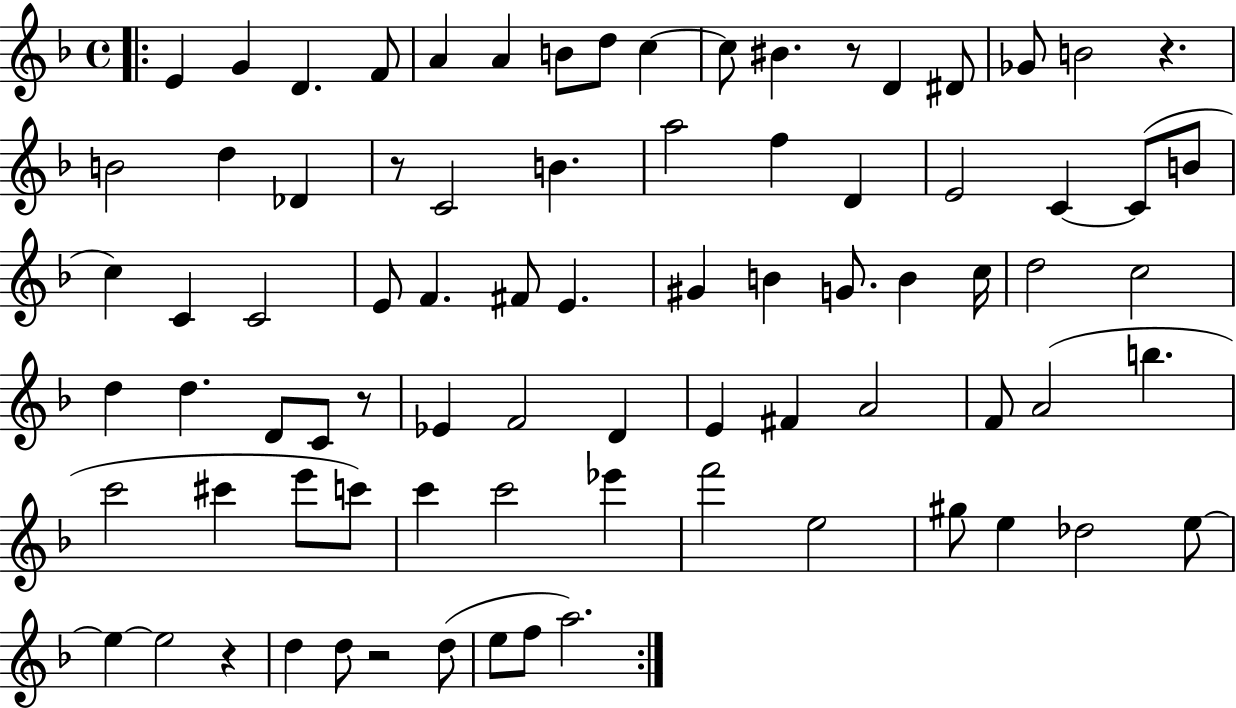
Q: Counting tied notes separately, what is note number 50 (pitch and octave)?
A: F#4